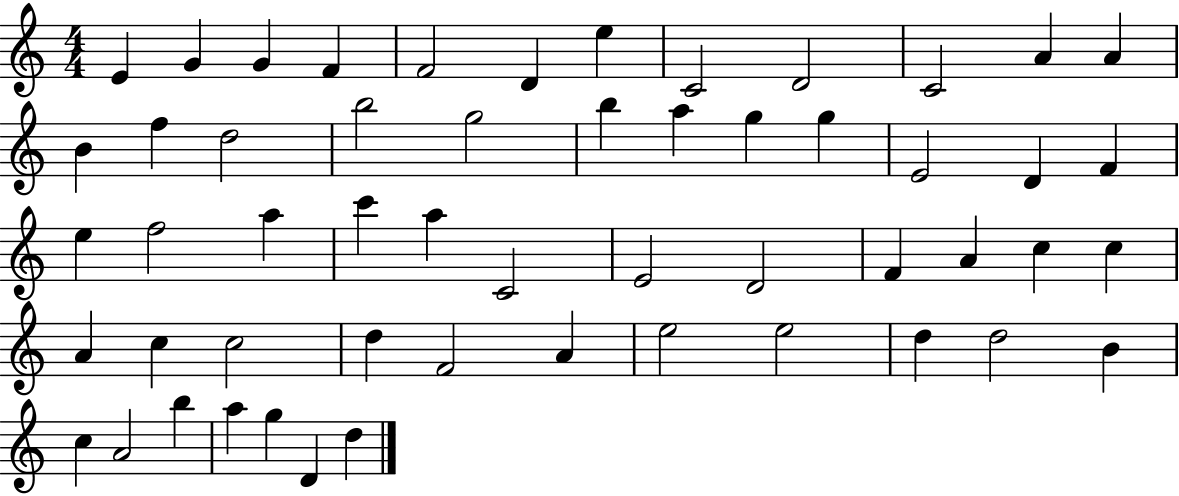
E4/q G4/q G4/q F4/q F4/h D4/q E5/q C4/h D4/h C4/h A4/q A4/q B4/q F5/q D5/h B5/h G5/h B5/q A5/q G5/q G5/q E4/h D4/q F4/q E5/q F5/h A5/q C6/q A5/q C4/h E4/h D4/h F4/q A4/q C5/q C5/q A4/q C5/q C5/h D5/q F4/h A4/q E5/h E5/h D5/q D5/h B4/q C5/q A4/h B5/q A5/q G5/q D4/q D5/q